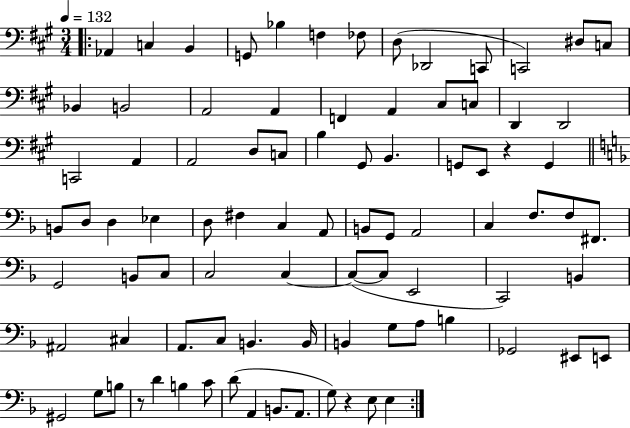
X:1
T:
M:3/4
L:1/8
Q:1/4=132
K:A clef=bass
|: _A,,2 =C,2 B,,2 | =G,, _B,2 =F,2 _F, | (D, _D,,4 =C,, | =C,,4) ^D, =C, |
_B,,2 =B,,4 | A,,4 A,,2 | =F,,2 A,,2 C, =C, | D,,2 D,,4 |
=C,,4 A,,2 | A,,4 D, =C, | B,2 G,, B,,3 | =G,, E,, z2 =G,,2 ||
K:Dm clef=bass
=B,, D, D,2 _E,2 | D, ^F,2 C,2 A,, | =B,, G,, A,,4 | C,2 F,3/2 F, ^F,,3/2 |
G,,4 =B,, C, | C,4 C,2- | (C,- C, E,,4 | C,,4) =B,,2 |
^A,,4 ^C,2 | A,,3/2 C, =B,,3 =B,,/2 | =B,,2 G, A, =B,2 | _G,,4 ^E,, =E,, |
^G,,4 =G, =B, | z D2 =B,2 C | (D A,,2 =B,,3/2 A,,3/2 | G,) z2 E, E,2 :|